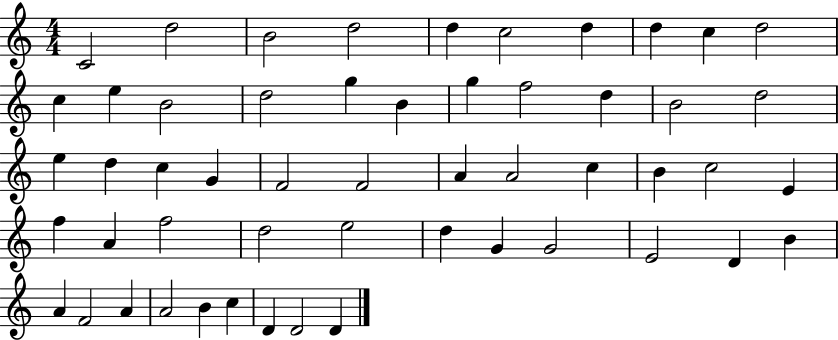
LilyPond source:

{
  \clef treble
  \numericTimeSignature
  \time 4/4
  \key c \major
  c'2 d''2 | b'2 d''2 | d''4 c''2 d''4 | d''4 c''4 d''2 | \break c''4 e''4 b'2 | d''2 g''4 b'4 | g''4 f''2 d''4 | b'2 d''2 | \break e''4 d''4 c''4 g'4 | f'2 f'2 | a'4 a'2 c''4 | b'4 c''2 e'4 | \break f''4 a'4 f''2 | d''2 e''2 | d''4 g'4 g'2 | e'2 d'4 b'4 | \break a'4 f'2 a'4 | a'2 b'4 c''4 | d'4 d'2 d'4 | \bar "|."
}